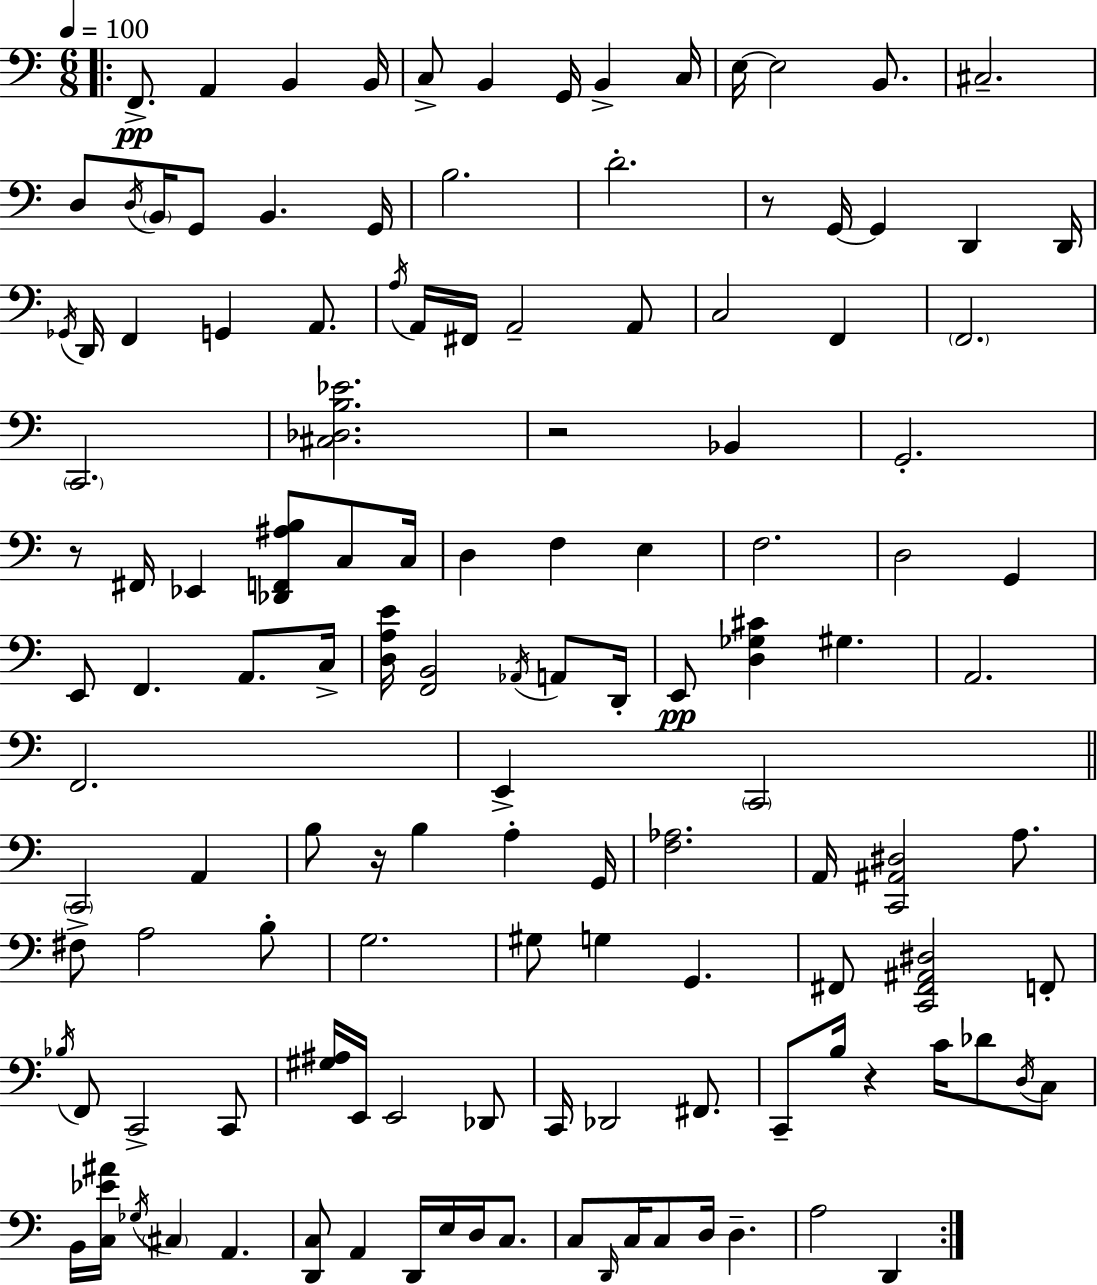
{
  \clef bass
  \numericTimeSignature
  \time 6/8
  \key c \major
  \tempo 4 = 100
  \repeat volta 2 { \bar ".|:" f,8.->\pp a,4 b,4 b,16 | c8-> b,4 g,16 b,4-> c16 | e16~ e2 b,8. | cis2.-- | \break d8 \acciaccatura { d16 } \parenthesize b,16 g,8 b,4. g,16 | b2. | d'2.-. | r8 g,16~ g,4 d,4 d,16 | \break \acciaccatura { ges,16 } d,16 f,4 g,4 a,8. | \acciaccatura { a16 } a,16 fis,16 a,2-- a,8 | c2 f,4 | \parenthesize f,2. | \break \parenthesize c,2. | <cis des b ees'>2. | r2 bes,4 | g,2.-. | \break r8 fis,16 ees,4 <des, f, ais b>8 c8 c16 | d4 f4 e4 | f2. | d2 g,4 | \break e,8 f,4. a,8. c16-> | <d a e'>16 <f, b,>2 \acciaccatura { aes,16 } a,8 d,16-. | e,8\pp <d ges cis'>4 gis4. | a,2. | \break f,2. | e,4-> \parenthesize c,2 | \bar "||" \break \key c \major \parenthesize c,2 a,4 | b8 r16 b4 a4-. g,16 | <f aes>2. | a,16 <c, ais, dis>2 a8. | \break fis8-> a2 b8-. | g2. | gis8 g4 g,4. | fis,8 <c, fis, ais, dis>2 f,8-. | \break \acciaccatura { bes16 } f,8 c,2-> c,8 | <gis ais>16 e,16 e,2 des,8 | c,16 des,2 fis,8. | c,8-- b16 r4 c'16 des'8 \acciaccatura { d16 } c8 | \break b,16 <c ees' ais'>16 \acciaccatura { ges16 } \parenthesize cis4 a,4. | <d, c>8 a,4 d,16 e16 d16 c8. | c8 \grace { d,16 } c16 c8 d16 d4.-- | a2 d,4 | \break }
}